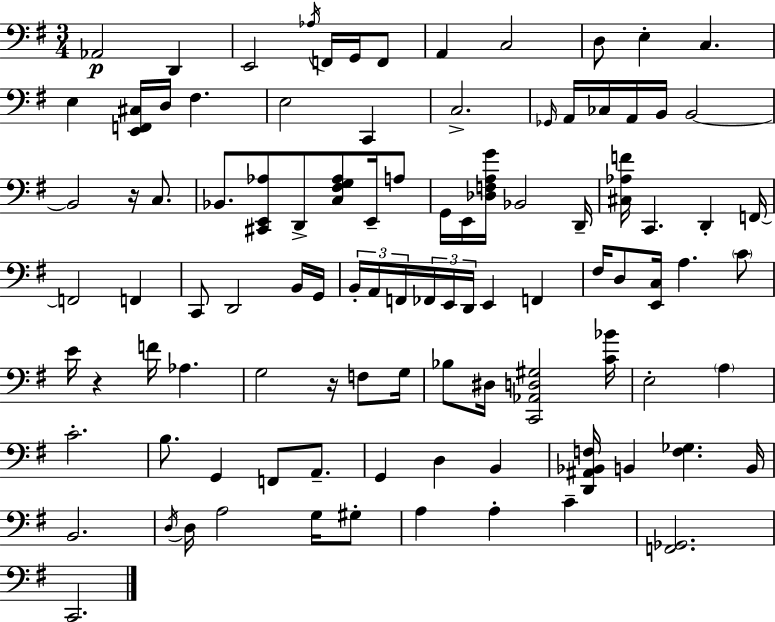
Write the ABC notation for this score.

X:1
T:
M:3/4
L:1/8
K:G clef=bass
!p!_A,,4 D,,2 | E,,4 {/_A,/2} =F,,/2 G,,/2 =F,, | A,,2 C,4 | D, .E,2 C,3 |
E,2 [E,,=F,,^C,]/2 D,/2 ^F,3 | E,4 C,,2 | !accent!C,6 | {_G,,/2} A,,/2 _C,/2 A,,/2 B,,/2 B,,4- |
B,,4 z/2 C,3/2 | _B,,3/2 [^C,,E,,_A,] !accent!D,, [=C,F,G,_A,] !tenuto!E,,/2 =A, | G,,/2 E,,/2 [_D,=F,A,G]/2 _B,,4 !tenuto!=D,,/2 | [^C,_A,=F]/2 =C,,3 .D,,2 =F,,/2- |
=F,,4 =F,,2 | C,, D,,4 B,,/2 G,,/2 | (3.B,,/2 A,,/2 =F,,/2 (3_F,,/2 E,,/2 D,,/2 E,,2 =F,,2 | F,/2 D, [E,,C,]/2 A,3 C |
E/2 z2 =F/2 _A,3 | G,4 z/2 =F, G,/2 | _B, ^D,/2 [C,,_A,,=D,^G,]4 [C_B]/2 | .E,4 A,2 |
.C6 | B,3/2 G,,2 =F,, !tenuto!A,,3/2 | G,,2 D,2 B,,2 | [D,,^A,,_B,,=F,]/2 =B,,2 [=F,_G,]3 =B,,/2 |
B,,6 | {/D,/2} D,/2 A,4 G,/2 .^G, | A,2 .A,2 !tenuto!C2 | [=F,,_G,,]6 |
C,,6 |]